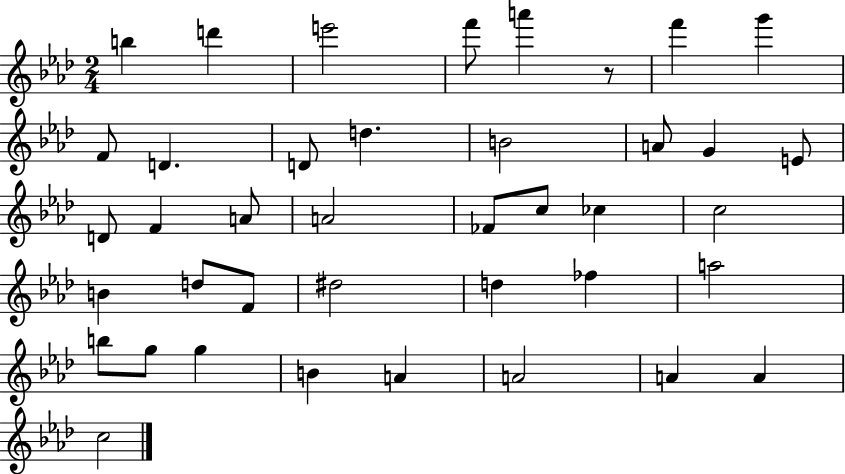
{
  \clef treble
  \numericTimeSignature
  \time 2/4
  \key aes \major
  b''4 d'''4 | e'''2 | f'''8 a'''4 r8 | f'''4 g'''4 | \break f'8 d'4. | d'8 d''4. | b'2 | a'8 g'4 e'8 | \break d'8 f'4 a'8 | a'2 | fes'8 c''8 ces''4 | c''2 | \break b'4 d''8 f'8 | dis''2 | d''4 fes''4 | a''2 | \break b''8 g''8 g''4 | b'4 a'4 | a'2 | a'4 a'4 | \break c''2 | \bar "|."
}